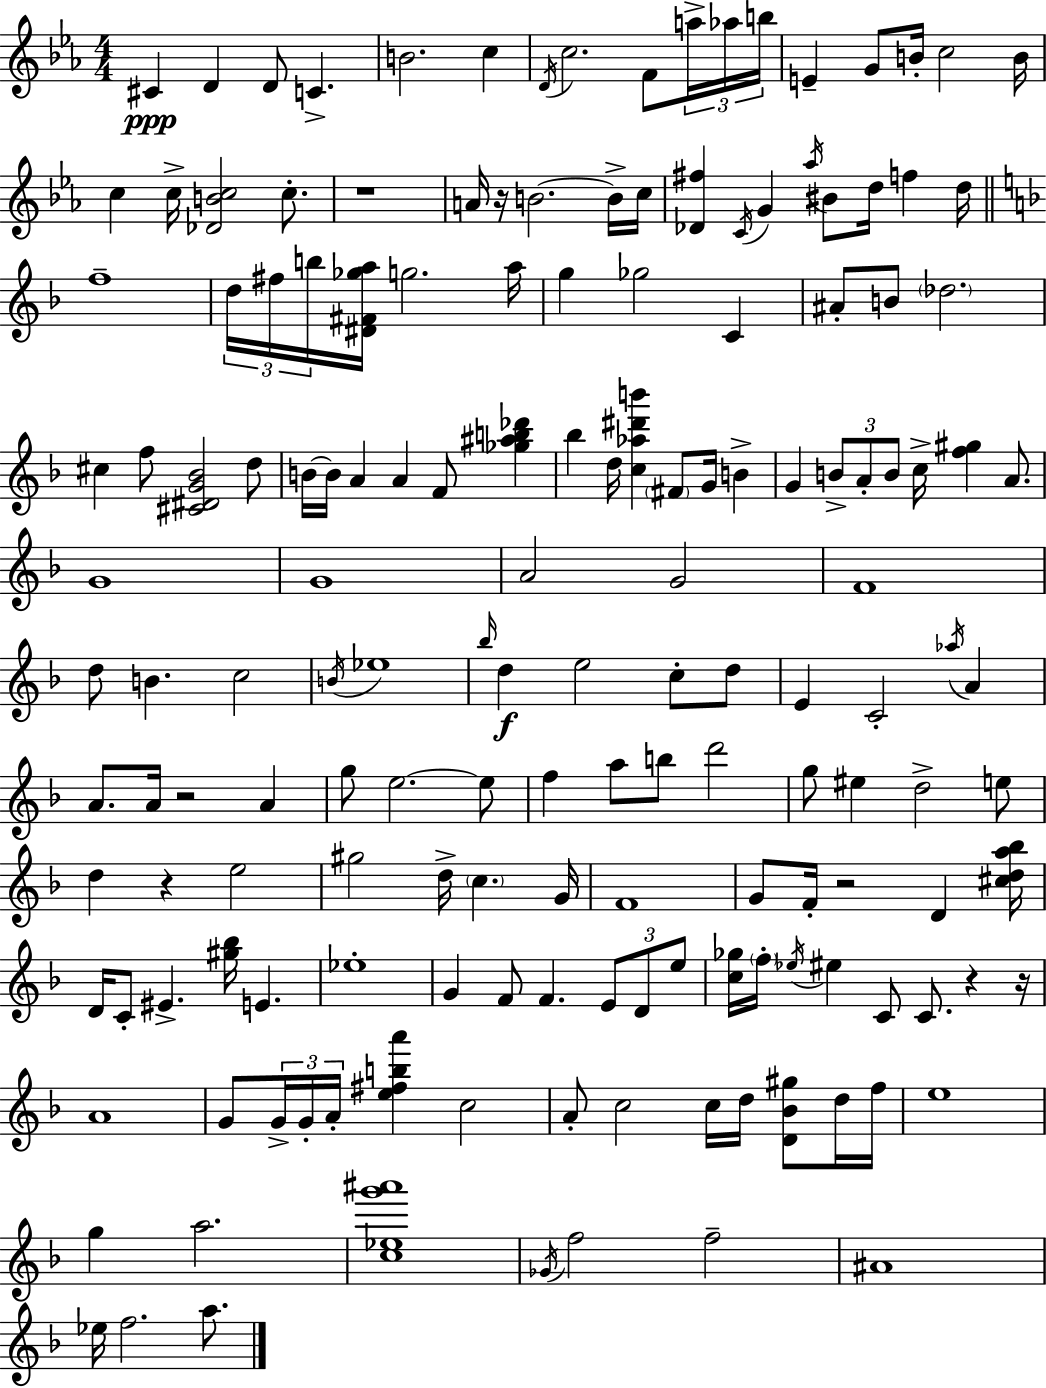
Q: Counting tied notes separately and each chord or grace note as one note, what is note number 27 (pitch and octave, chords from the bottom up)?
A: C4